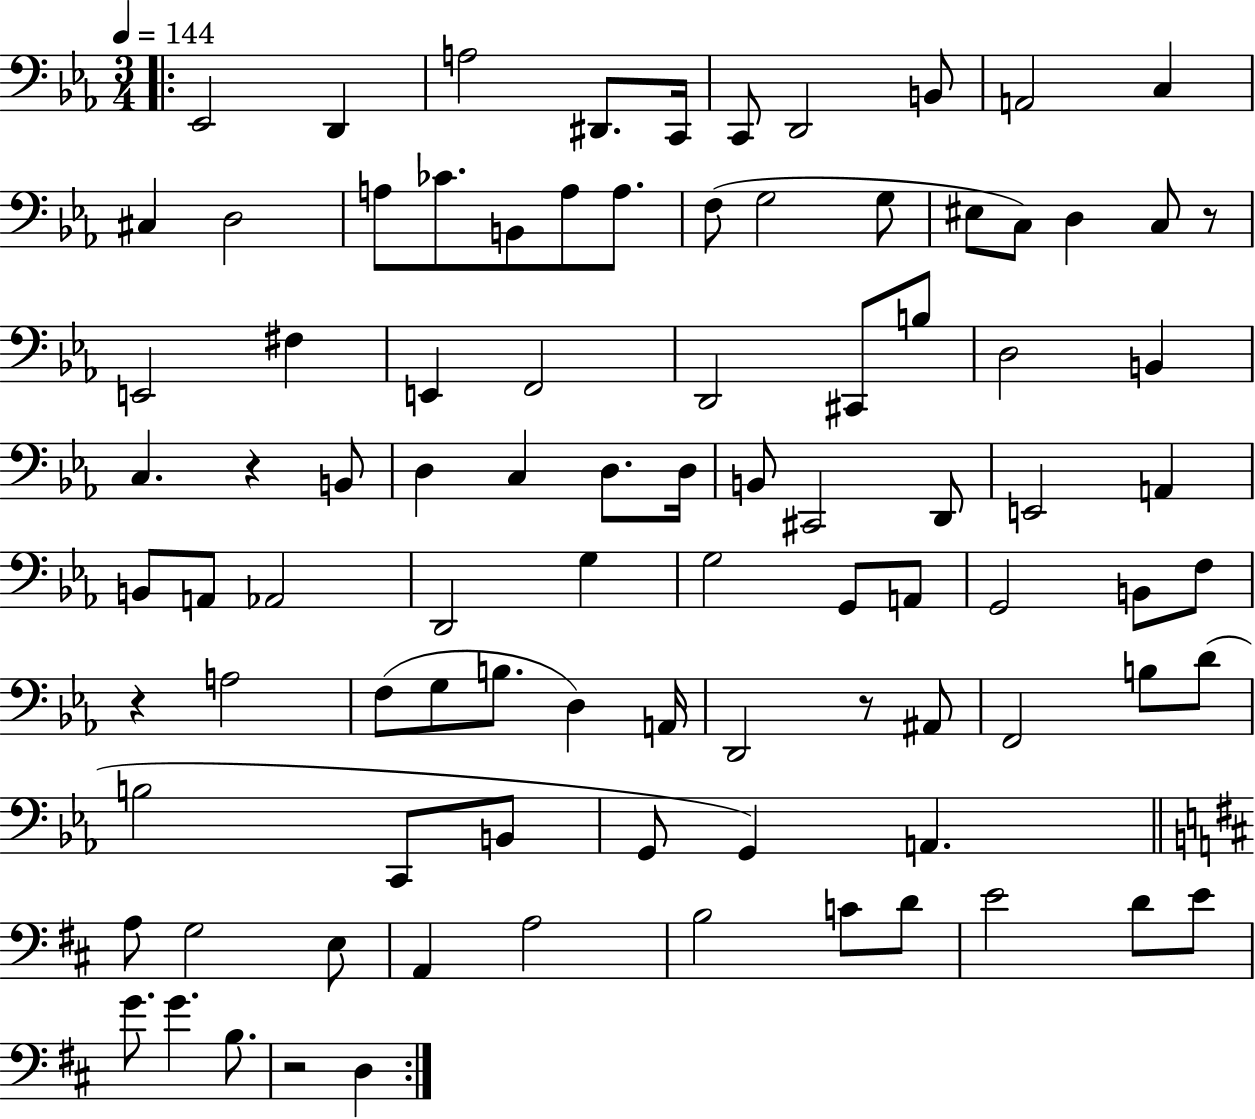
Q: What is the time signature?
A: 3/4